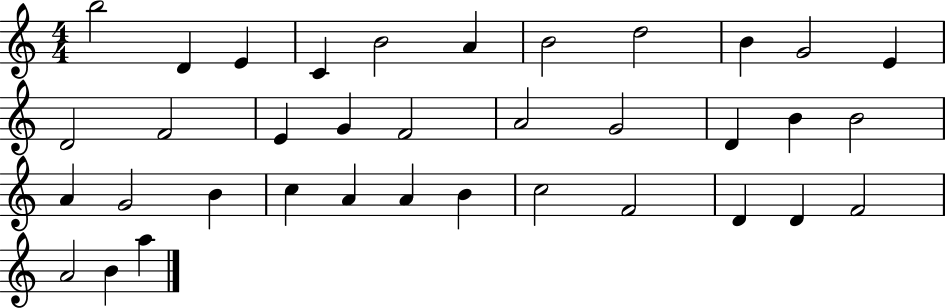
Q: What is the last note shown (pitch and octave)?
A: A5